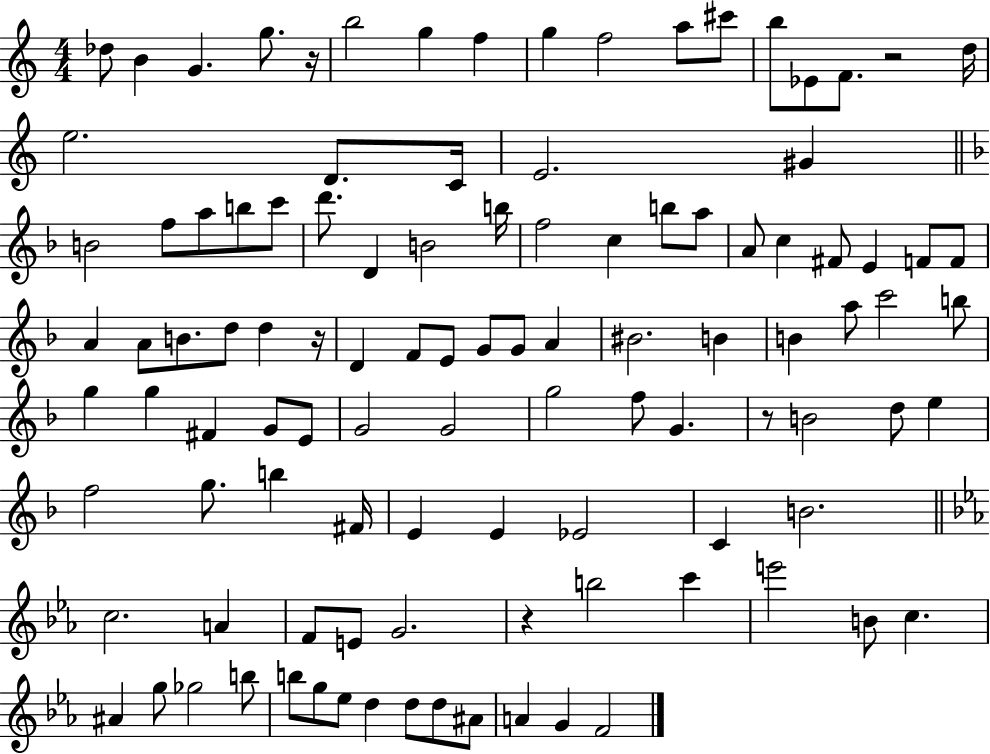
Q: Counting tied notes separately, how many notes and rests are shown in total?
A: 107